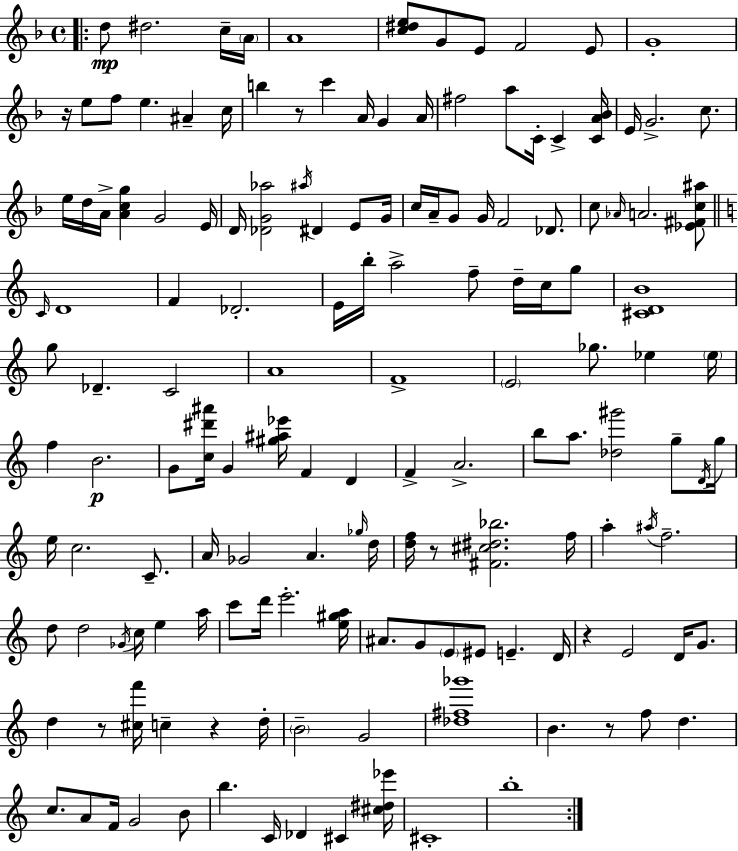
{
  \clef treble
  \time 4/4
  \defaultTimeSignature
  \key d \minor
  \repeat volta 2 { \bar ".|:" d''8\mp dis''2. c''16-- \parenthesize a'16 | a'1 | <c'' dis'' e''>8 g'8 e'8 f'2 e'8 | g'1-. | \break r16 e''8 f''8 e''4. ais'4-- c''16 | b''4 r8 c'''4 a'16 g'4 a'16 | fis''2 a''8 c'16-. c'4-> <c' a' bes'>16 | e'16 g'2.-> c''8. | \break e''16 d''16 a'16-> <a' c'' g''>4 g'2 e'16 | d'16 <des' g' aes''>2 \acciaccatura { ais''16 } dis'4 e'8 g'16 | c''16 a'16-- g'8 g'16 f'2 des'8. | c''8 \grace { aes'16 } a'2. <ees' fis' c'' ais''>8 | \break \bar "||" \break \key c \major \grace { c'16 } d'1 | f'4 des'2.-. | e'16 b''16-. a''2-> f''8-- d''16-- c''16 g''8 | <cis' d' b'>1 | \break g''8 des'4.-- c'2 | a'1 | f'1-> | \parenthesize e'2 ges''8. ees''4 \parenthesize ees''16 | \break f''4 b'2.\p | g'8 <c'' dis''' ais'''>16 g'4 <gis'' ais'' ees'''>16 f'4 d'4 | f'4-> a'2.-> | b''8 a''8. <des'' gis'''>2 g''8-- \acciaccatura { d'16 } g''16 | \break e''16 c''2. c'8.-- | a'16 ges'2 a'4. \grace { ges''16 } d''16 | <d'' f''>16 r8 <fis' cis'' dis'' bes''>2. f''16 | a''4-. \acciaccatura { ais''16 } f''2.-- | \break d''8 d''2 \acciaccatura { ges'16 } c''16 e''4 a''16 | c'''8 d'''16 e'''2.-. <e'' gis'' a''>16 | ais'8. g'8 \parenthesize e'8 eis'8 e'4.-- d'16 | r4 e'2 d'16 g'8. | \break d''4 r8 <cis'' f'''>16 c''4-- r4 d''16-. | \parenthesize b'2-- g'2 | <des'' fis'' ges'''>1 | b'4. r8 f''8 d''4. | \break c''8. a'8 f'16 g'2 b'8 | b''4. c'16 des'4 cis'4 <cis'' dis'' ees'''>16 | cis'1-. | b''1-. | \break }
}